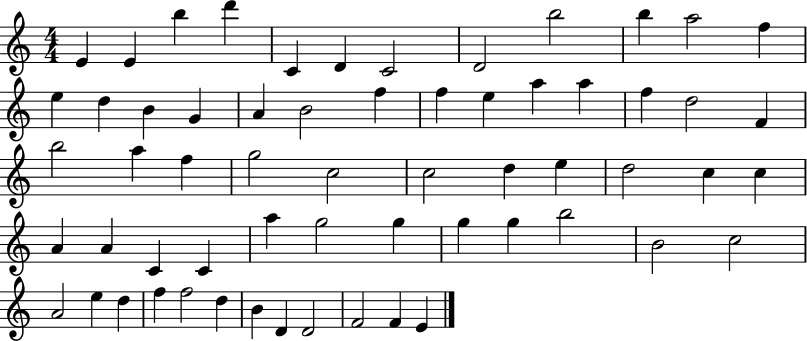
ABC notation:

X:1
T:
M:4/4
L:1/8
K:C
E2 E2 b2 d'2 | C2 D2 C4 | D4 b4 | b2 a4 f2 |
e2 d2 B2 G2 | A2 B4 f2 | f2 e2 a2 a2 | f2 d4 F2 |
b4 a2 f2 | g4 c4 | c4 d2 e2 | d4 c2 c2 |
A2 A2 C2 C2 | a2 g4 g2 | g2 g2 b4 | B4 c4 |
A4 e2 d2 | f2 f4 d2 | B2 D2 D4 | F4 F2 E2 |]